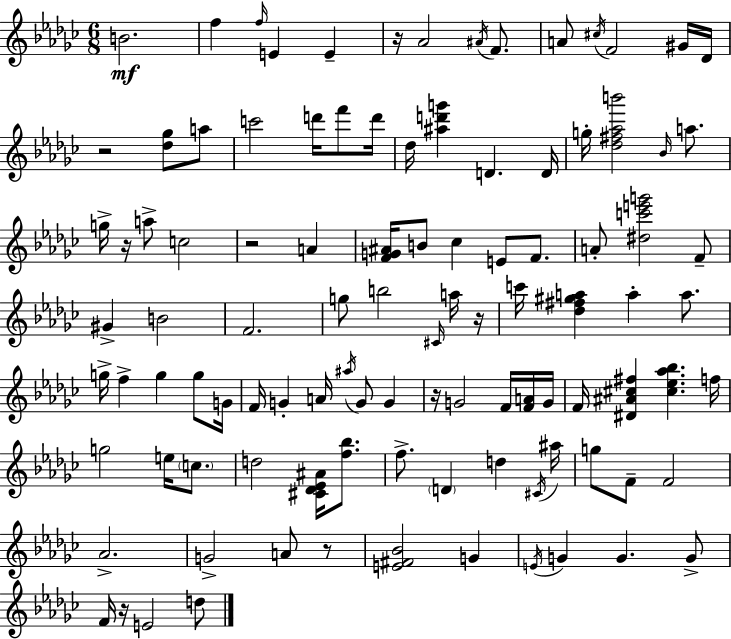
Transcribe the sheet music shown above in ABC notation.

X:1
T:
M:6/8
L:1/8
K:Ebm
!mf!=B6 | f2 {f/2} =E2 !tenuto!=E2 | z/2 A4 {/^A/2} F3/2 | =A {/^c/2} F4 ^G/2 D/2 |
z4 [dg] =a | =c'4 =d'/2 f' =d'/2 | d/2 [^a=d'=g']2 =D3 =D/2 | .=g/2 [d^fa=b']4 {_B/2} =a3/2 |
!accent!=g/2 z/2 !accent!=a =c4 | z4 =A2 | [F=G^A]/2 =B c2 =E F3/2 | .=A [^d=c'=e'=g']4 !tenuto!F |
!accent!^G2 =B4 | F6 | =g =b4 {^C/2} =a/2 z/2 | =c'/2 [d^f^g=a]2 .=a2 =a3/2 |
!accent!=g/2 !accent!f2 =g2 =g =G/2 | F/2 .=G2 =A/2 {/^a/2} =G =G2 | z/2 =G4 F/2 [F=A]/2 =G/2 | F/2 [^D^A^c^f]2 [^ce_ab]3 =f/2 |
=g4 =e/2 =c3/2 | =d4 [^C_DE^A]/2 [fb]3/2 | !accent!f3/2 =D2 =d2 {/^C/2} ^a/2 | =g !tenuto!F F4 |
!accent!A6 | !accent!=G4 =A z | [=E^FB]4 =G2 | {/=E/2} =G2 =G3 !accent!=G |
F/2 z/2 =E4 =d |]